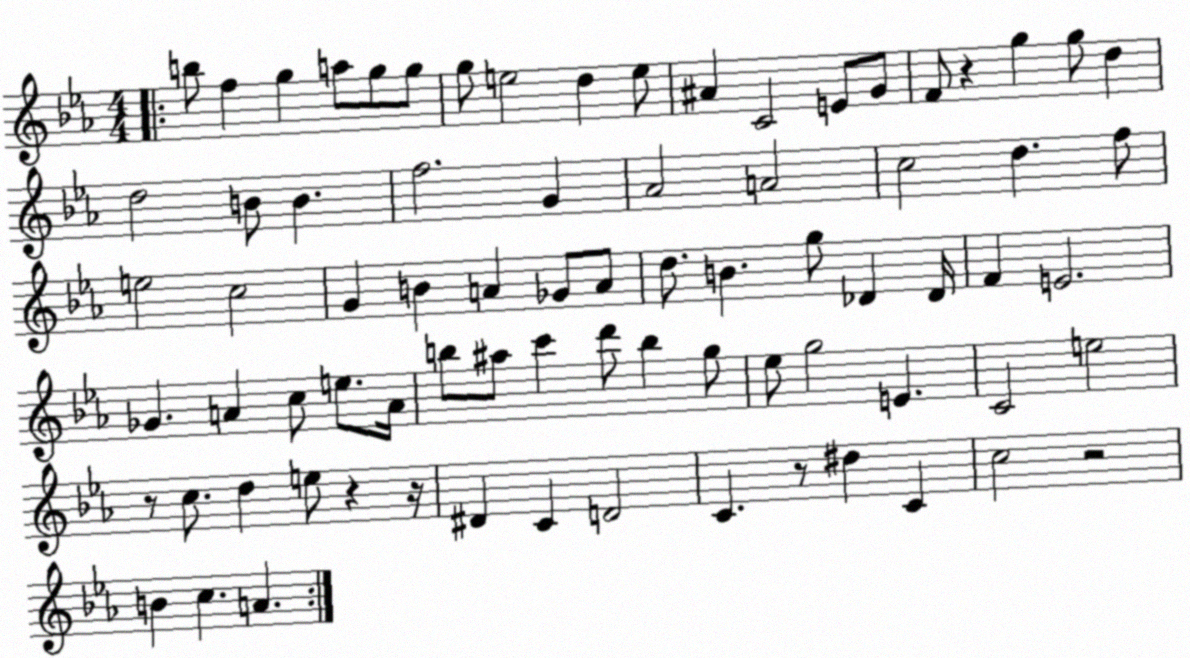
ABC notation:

X:1
T:
M:4/4
L:1/8
K:Eb
|: =b f2 g2 =a g g | g =e4 d2 =e | ^A2 C4 =E G | F z2 g2 g d2 |
d4 =B =B3 | f6 G2 | A4 =A4 | c4 d3 f |
=e4 c4 | G2 =B2 =A2 _G =A | d3/2 =B3 g _D2 _D/2 | F2 =E6 |
_G3 =A2 c =e3/2 =A/2 | =b ^a c'2 d' =b2 g | e g4 =E3 | C4 =e4 |
z c3/2 d2 =e z2 z/2 | ^D2 C2 =D4 | C3 z ^d2 C2 | c4 z4 |
=B2 c3 =A3 :|